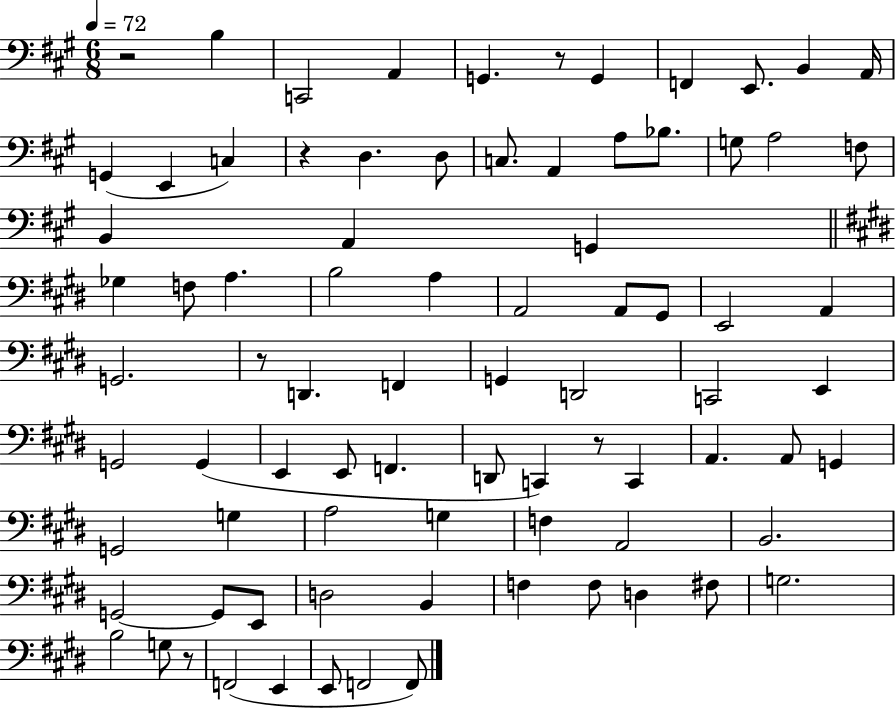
R/h B3/q C2/h A2/q G2/q. R/e G2/q F2/q E2/e. B2/q A2/s G2/q E2/q C3/q R/q D3/q. D3/e C3/e. A2/q A3/e Bb3/e. G3/e A3/h F3/e B2/q A2/q G2/q Gb3/q F3/e A3/q. B3/h A3/q A2/h A2/e G#2/e E2/h A2/q G2/h. R/e D2/q. F2/q G2/q D2/h C2/h E2/q G2/h G2/q E2/q E2/e F2/q. D2/e C2/q R/e C2/q A2/q. A2/e G2/q G2/h G3/q A3/h G3/q F3/q A2/h B2/h. G2/h G2/e E2/e D3/h B2/q F3/q F3/e D3/q F#3/e G3/h. B3/h G3/e R/e F2/h E2/q E2/e F2/h F2/e